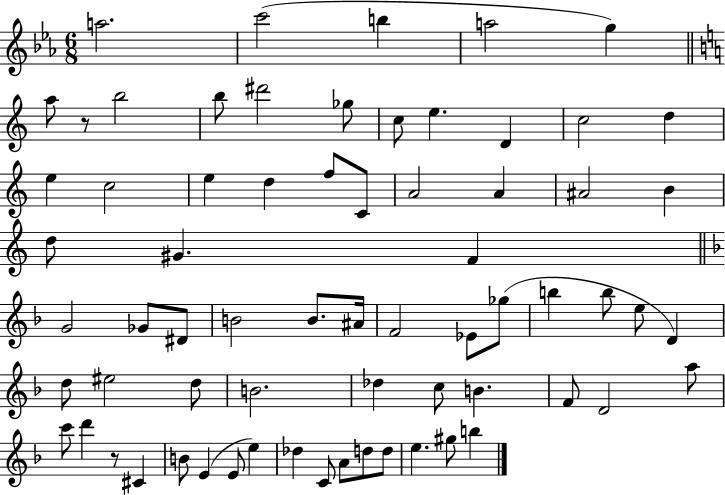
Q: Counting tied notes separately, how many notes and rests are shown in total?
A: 68